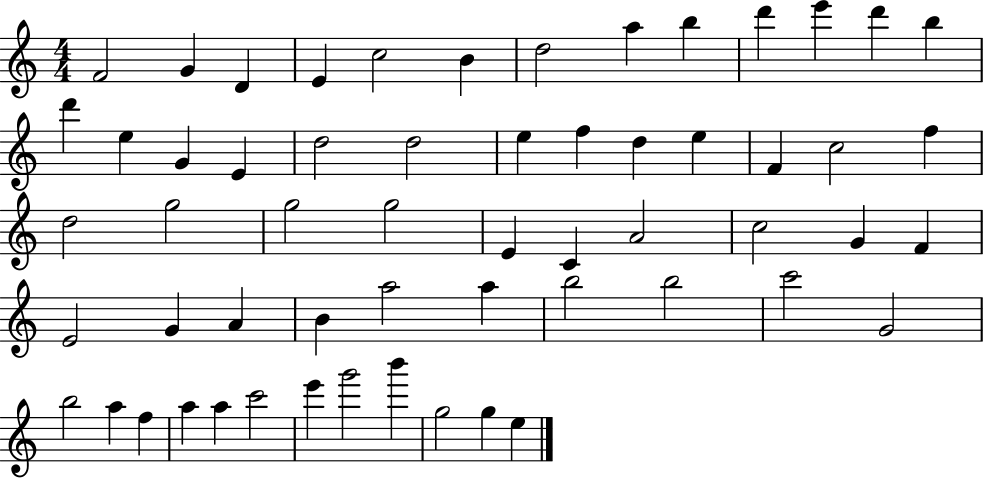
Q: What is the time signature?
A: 4/4